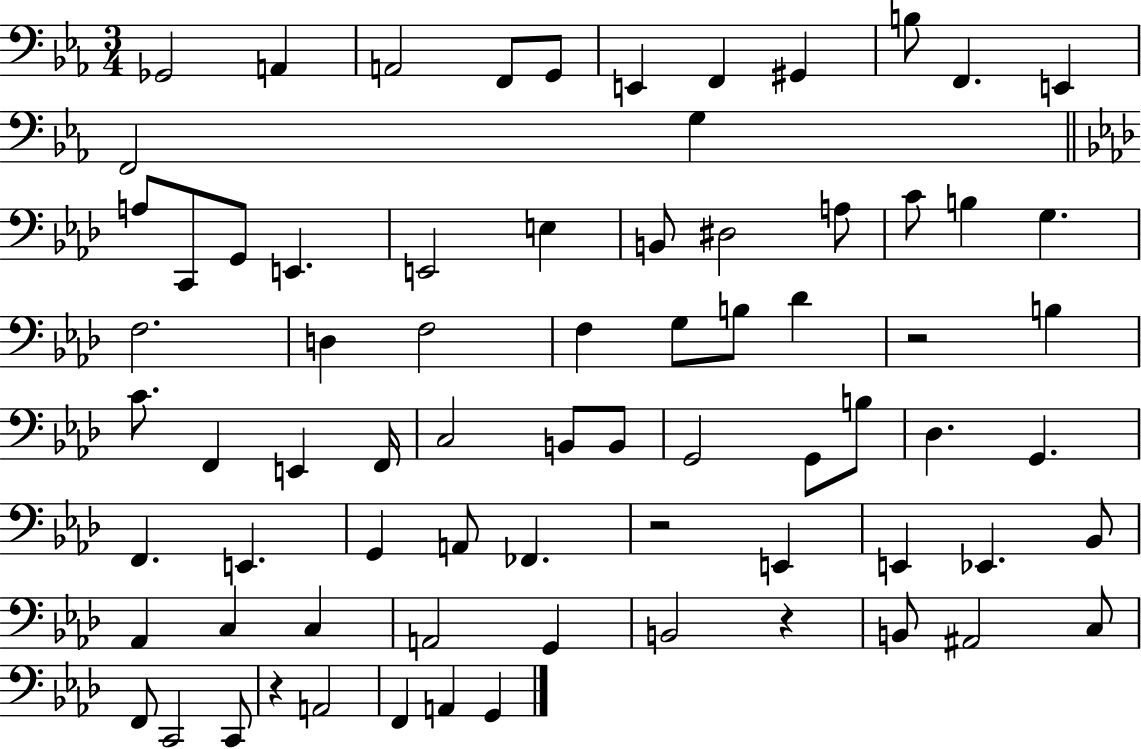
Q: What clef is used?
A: bass